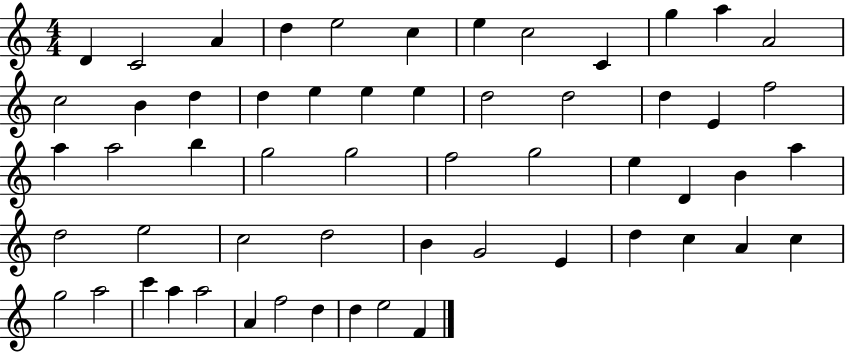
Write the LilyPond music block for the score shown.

{
  \clef treble
  \numericTimeSignature
  \time 4/4
  \key c \major
  d'4 c'2 a'4 | d''4 e''2 c''4 | e''4 c''2 c'4 | g''4 a''4 a'2 | \break c''2 b'4 d''4 | d''4 e''4 e''4 e''4 | d''2 d''2 | d''4 e'4 f''2 | \break a''4 a''2 b''4 | g''2 g''2 | f''2 g''2 | e''4 d'4 b'4 a''4 | \break d''2 e''2 | c''2 d''2 | b'4 g'2 e'4 | d''4 c''4 a'4 c''4 | \break g''2 a''2 | c'''4 a''4 a''2 | a'4 f''2 d''4 | d''4 e''2 f'4 | \break \bar "|."
}